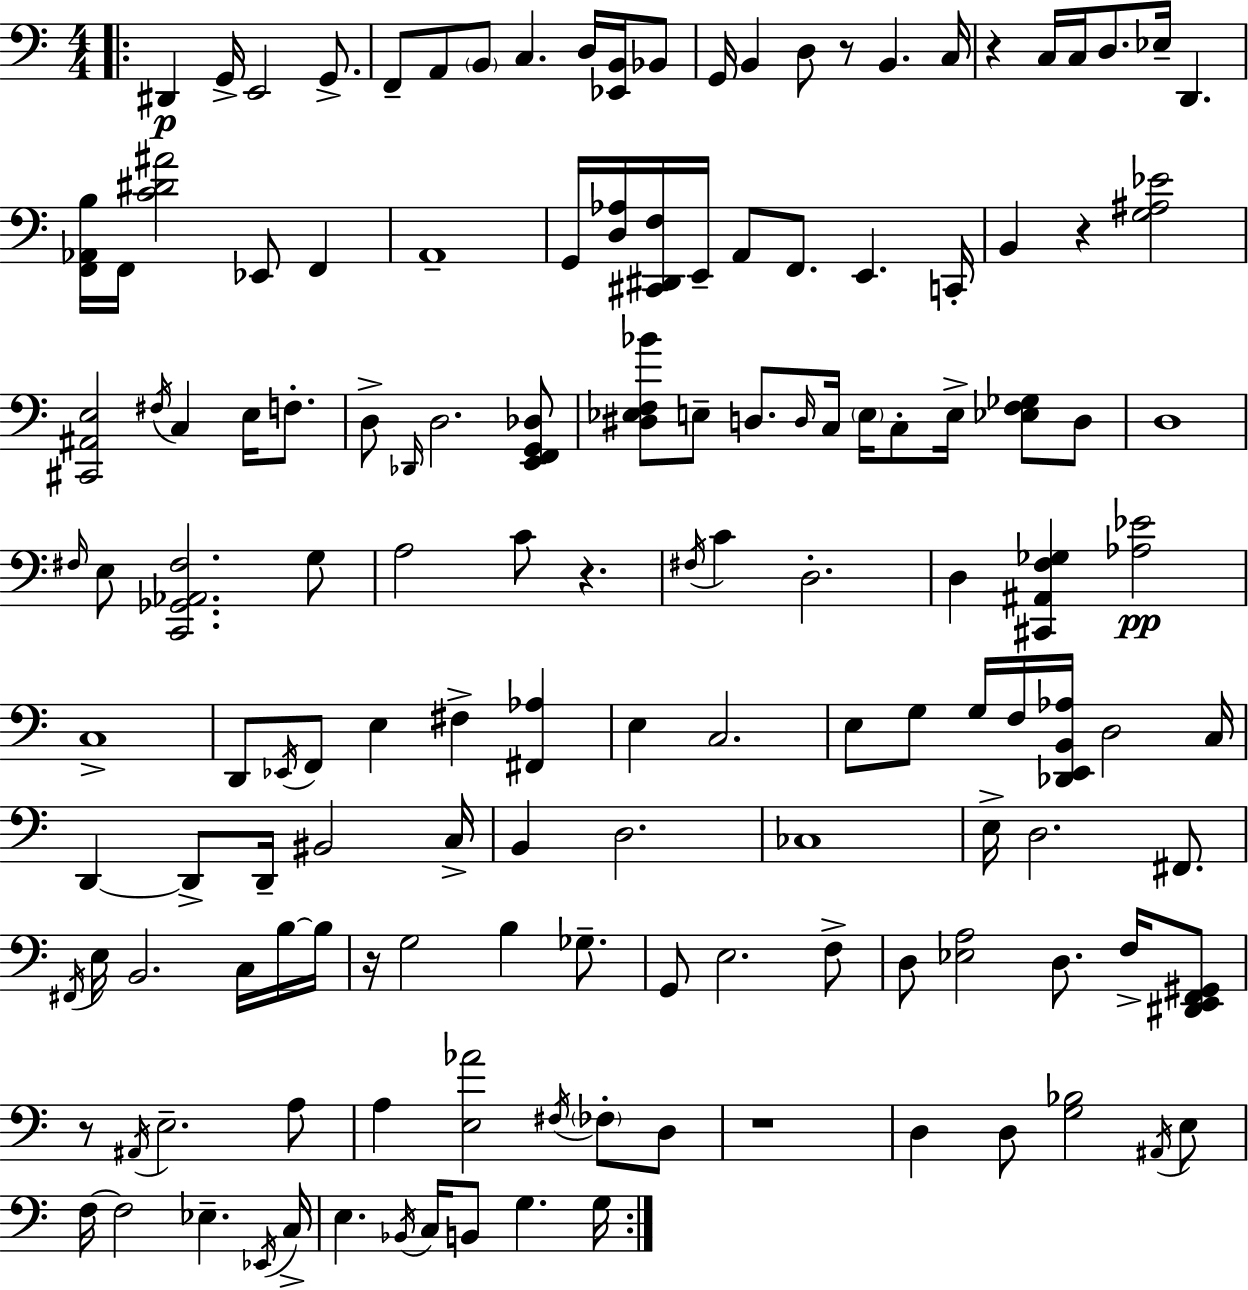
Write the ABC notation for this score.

X:1
T:
M:4/4
L:1/8
K:C clef=bass
|: !p!^D,,2 !accent!G,,/2 E,,4 !accent!G,,3/2 | !tenuto!F,, A,, B,, C,3 D,/2 [_E,,B,,]/2 _B,, | G,,/2 B,,2 D, z B,,3 C,/2 | z2 C,/2 C,/2 D,3/2 !tenuto!_E,/2 D,,3 |
[F,,_A,,B,]/2 F,,/2 [C^D^A]4 _E,, F,,2 | !tenuto!A,,8 | G,,/2 [D,_A,]/2 [^C,,^D,,F,]/2 !tenuto!E,,/2 =A,, F,,3/2 E,,3 .=C,,/2 | B,,2 z2 [G,^A,_E]4 |
[^C,,^A,,E,]4 {/^F,/2} =C,2 E,/2 .=F,3/2 | !accent!D, {_D,,/2} =D,6 [E,,F,,G,,_D,] | [^D,_E,F,_B] !tenuto!=E, =D,3/2 {=D,/2} C,/2 =E,/2 .C, !accent!=E,/2 [_E,F,_G,] =D, | D,8 |
{^F,/2} E, [C,,_G,,_A,,^F,]6 =G, | A,4 C z3 | {/^F,/2} C2 .D,6 | D,2 [^C,,^A,,F,_G,]2 !pp![_A,_E]4 |
!accent!C,8 | D,, {/_E,,/2} F,, =E,2 !accent!^F,2 [^F,,_A,]2 | E,2 C,6 | E, G, G,/2 F,/2 [_D,,E,,B,,_A,]/2 =D,4 C,/2 |
D,,2- !accent!D,, !tenuto!D,,/2 ^B,,4 !accent!C,/2 | B,,2 D,6 | _C,8 | !accent!E,/2 D,6 ^F,,3/2 |
{/^F,,/2} E,/2 B,,6 C,/2 B,/2- B,/2 | z/2 G,4 B,2 !tenuto!_G,3/2 | G,, E,6 !accent!F, | D, [_E,A,]4 D,3/2 !accent!F,/2 [^D,,=E,,F,,^G,,] |
z {/^A,,/2} !tenuto!E,6 =A, | A,2 [E,_A]4 {/^F,/2} ._F, D, | z8 | D,2 D, [G,_B,]4 {/^A,,/2} E, |
F,/2- F,4 !tenuto!_E,3 {/_E,,/2} !accent!C,/2 | E,3 {/_B,,/2} C,/2 =B,, G,3 G,/2 :|